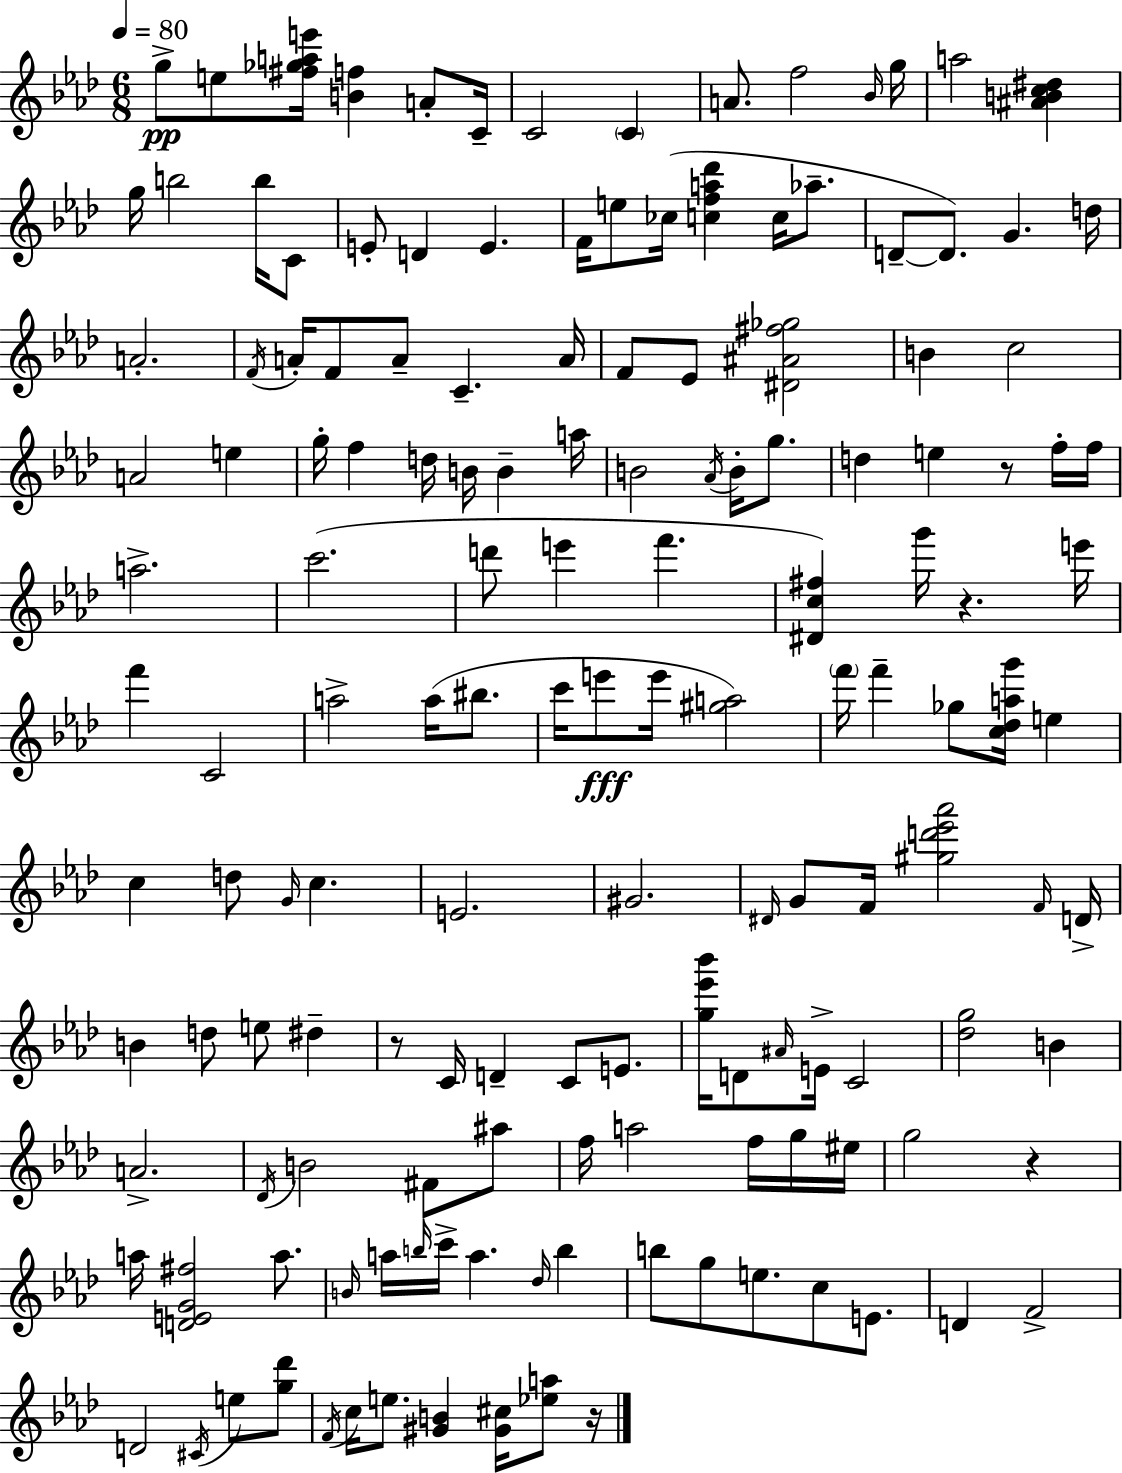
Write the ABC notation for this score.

X:1
T:
M:6/8
L:1/8
Q:1/4=80
K:Fm
!pp!!accent!g =e [^f_g=a=e']/2 [=B=f]2 .=A !tenuto!C/2 | C4 C2 | =A3/2 f4 {B/2} g/2 | =a4 [^A=Bc^d]2 |
g/2 =b4 =b/2 C | .=E =D2 =E3 | F/2 =e (_c/2 [=cf=ad']2 =c/2 !tenuto!_a3/2 | !tenuto!=D- =D3/2) G3 =d/2 |
.=A6 | {/F/2} .=A/2 F !tenuto!=A !tenuto!C3 =A/2 | F E [^D^A^f_g]4 | =B2 c4 |
=A4 =e2 | .g/2 f2 =d/2 =B/2 !tenuto!=B2 =a/2 | =B4 {/A/2} .=B/2 g3/2 | =d2 =e2 z .f/2 f/2 |
!accent!=a6 | (c'6 | =d' =e'2 f'3 | [^Dc^f]2) g'/2 z3 =e'/2 |
f'2 C4 | !accent!=a4 (=a/2 ^b3/2 | c'/2 !fff!=e' =e'/2 [^g=a]4) | f'/2 !tenuto!f'2 _g [cd=a=g']/2 =e2 |
c2 =d {G/2} c3 | =E6 | ^G6 | {^D/2} G F/2 [^g=d'e'a']4 {F/2} !accent!=D/2 |
=B2 =d =e !tenuto!^d2 | z C/2 !tenuto!=D2 C =E3/2 | [ge'b']/2 =D {^A/2} !accent!=E/2 C4 | [dg]4 =B2 |
!accent!=A6 | {/D/2} =B4 ^F ^a | f/2 =a4 f/2 g/2 ^e/2 | g4 z2 |
=a/2 [=D=EG^f]4 =a3/2 | {=B/2} =a/2 {=b/2} !accent!c'/2 =a3 {d/2} =b2 | =b g =e3/2 c =E3/2 | =D2 !accent!F4 |
=D4 {/^C/2} =e [g_d'] | {/F/2} c/2 =e3/2 [^G=B]2 [^G^c]/2 [_e=a] z/2 |]